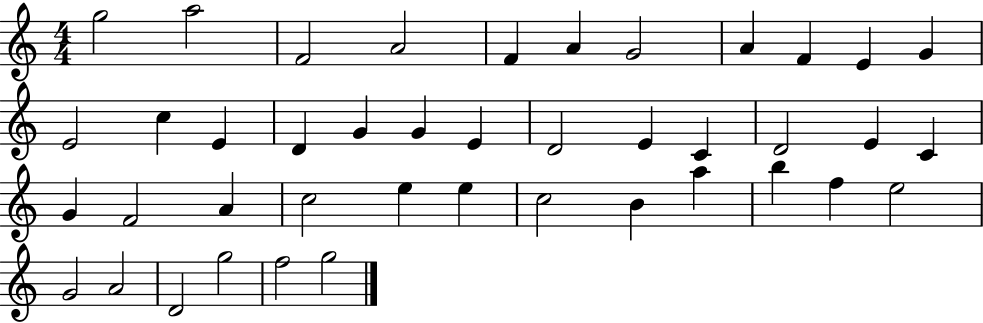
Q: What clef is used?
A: treble